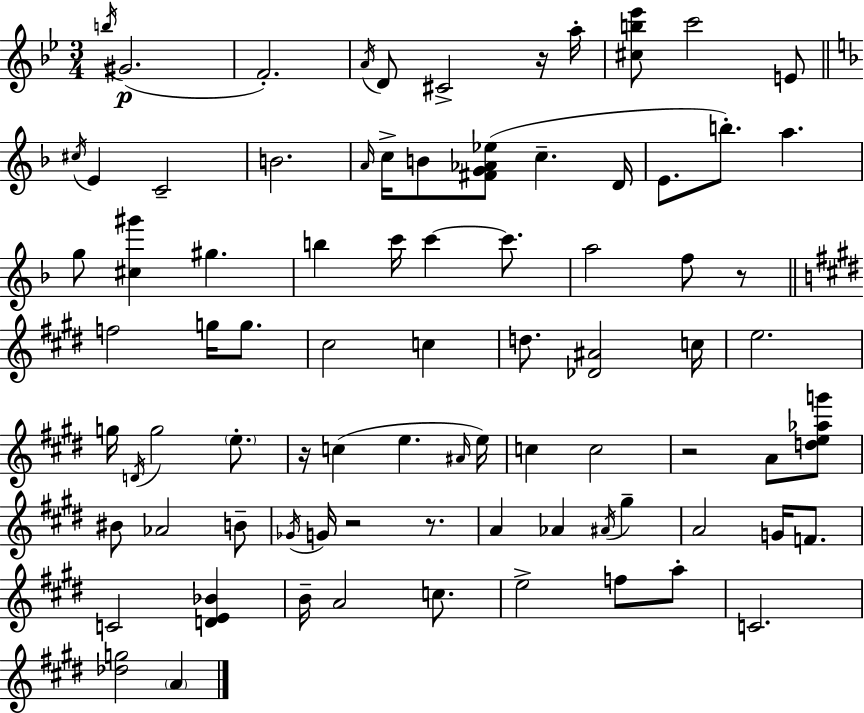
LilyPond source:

{
  \clef treble
  \numericTimeSignature
  \time 3/4
  \key g \minor
  \acciaccatura { b''16 }(\p gis'2. | f'2.-.) | \acciaccatura { a'16 } d'8 cis'2-> r16 a''16-. | <cis'' b'' ees'''>8 c'''2 e'8 | \break \bar "||" \break \key f \major \acciaccatura { cis''16 } e'4 c'2-- | b'2. | \grace { a'16 } c''16-> b'8 <fis' g' aes' ees''>8( c''4.-- d'16 | e'8. b''8.-.) a''4. | \break g''8 <cis'' gis'''>4 gis''4. | b''4 c'''16 c'''4~ c'''8. | a''2 f''8 r8 | \bar "||" \break \key e \major f''2 g''16 g''8. | cis''2 c''4 | d''8. <des' ais'>2 c''16 | e''2. | \break g''16 \acciaccatura { d'16 } g''2 \parenthesize e''8.-. | r16 c''4( e''4. \grace { ais'16 }) e''16 | c''4 c''2 | r2 a'8 <d'' e'' aes'' g'''>8 | \break bis'8 aes'2 b'8-- | \acciaccatura { ges'16 } g'16 r2 r8. | a'4 aes'4 \acciaccatura { ais'16 } gis''4-- | a'2 g'16 f'8. | \break c'2 <d' e' bes'>4 | b'16-- a'2 c''8. | e''2-> f''8 a''8-. | c'2. | \break <des'' g''>2 \parenthesize a'4 | \bar "|."
}